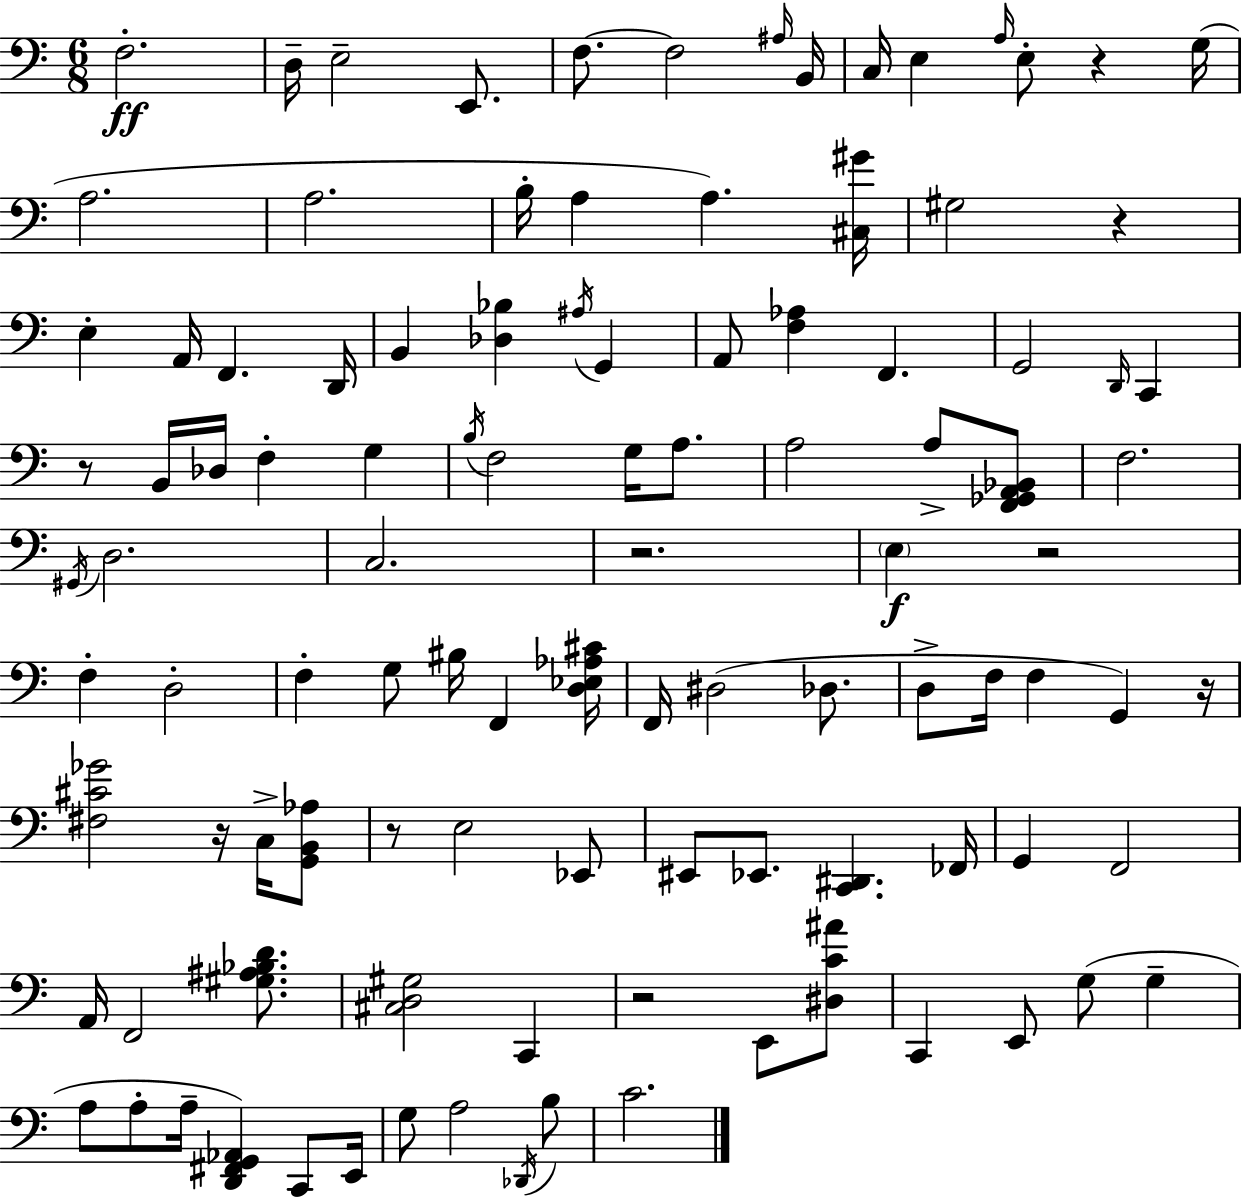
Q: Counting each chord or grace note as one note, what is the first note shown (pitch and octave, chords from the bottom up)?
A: F3